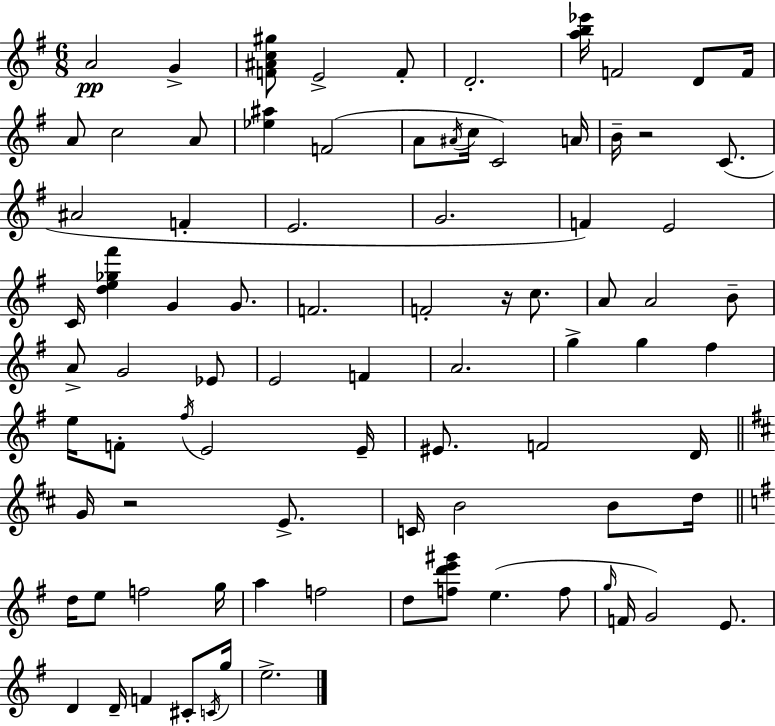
X:1
T:
M:6/8
L:1/8
K:G
!pp!A4 !accent!G2 | [=F^Ac^g] !accent!E4 .=F | .D6 | [ab_e']/2 =F4 D =F/2 |
A c4 A | [_e^a]2 (=F4 | A {/^A/2} c/2 C4) =A/2 | !tenuto!B/2 z4 (C3/2 |
^A4 .=F2 | E6 | G6 | =F2) E4 |
C/2 [de_gf']2 =G2 =G3/2 | =F6 | .=F4 z/2 c3/2 | A A4 !tenuto!B |
!accent!A G4 _E | E4 =F2 | A6 | !accent!g2 g2 f2 |
e/2 .=F {/^f/2} E4 !tenuto!E/2 | ^E3/2 =F4 D/2 ||
K:D
G/2 z4 !accent!E3/2 | =C/2 B4 B d/2 ||
K:G
d/2 e =f4 g/2 | a2 =f4 | d [=fd'e'^g'] (e3 =f | {g/2} =F/2 G4) E3/2 |
D2 !tenuto!D/2 =F2 .^C {/=C/2} g/2 | !accent!e6 |]